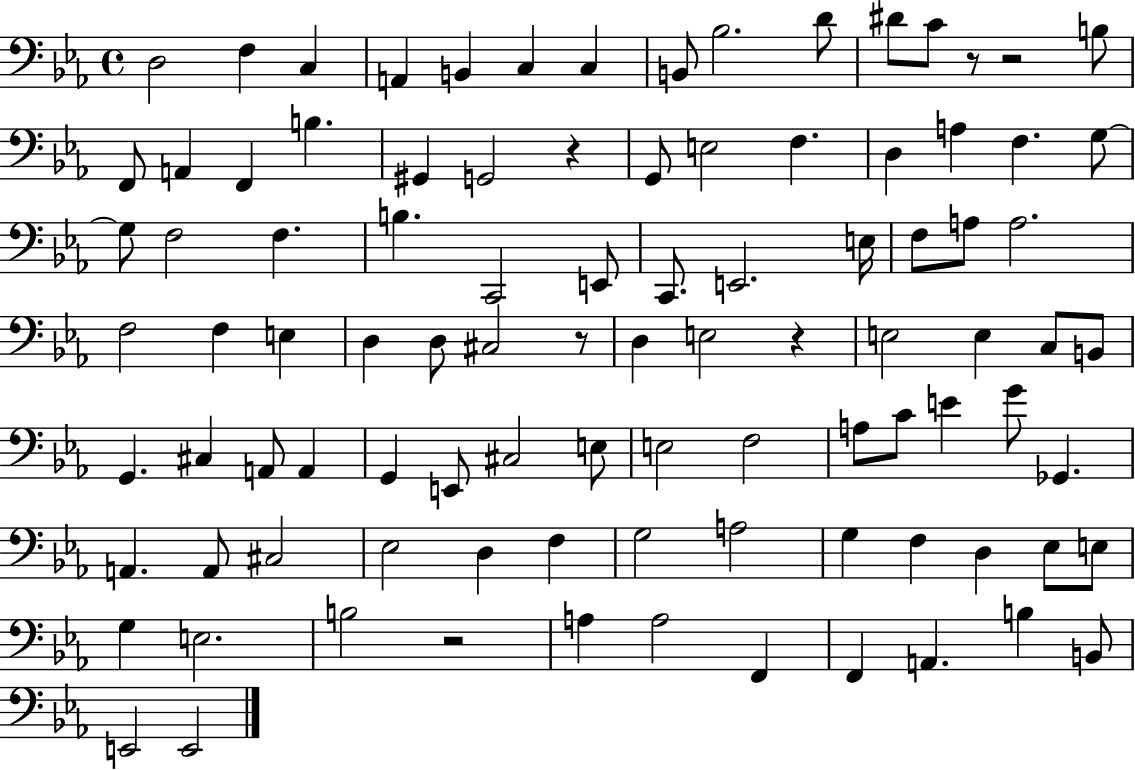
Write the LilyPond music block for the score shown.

{
  \clef bass
  \time 4/4
  \defaultTimeSignature
  \key ees \major
  d2 f4 c4 | a,4 b,4 c4 c4 | b,8 bes2. d'8 | dis'8 c'8 r8 r2 b8 | \break f,8 a,4 f,4 b4. | gis,4 g,2 r4 | g,8 e2 f4. | d4 a4 f4. g8~ | \break g8 f2 f4. | b4. c,2 e,8 | c,8. e,2. e16 | f8 a8 a2. | \break f2 f4 e4 | d4 d8 cis2 r8 | d4 e2 r4 | e2 e4 c8 b,8 | \break g,4. cis4 a,8 a,4 | g,4 e,8 cis2 e8 | e2 f2 | a8 c'8 e'4 g'8 ges,4. | \break a,4. a,8 cis2 | ees2 d4 f4 | g2 a2 | g4 f4 d4 ees8 e8 | \break g4 e2. | b2 r2 | a4 a2 f,4 | f,4 a,4. b4 b,8 | \break e,2 e,2 | \bar "|."
}